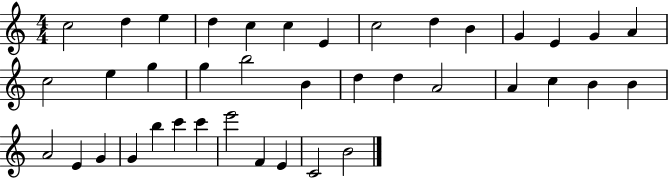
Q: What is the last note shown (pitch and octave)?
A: B4